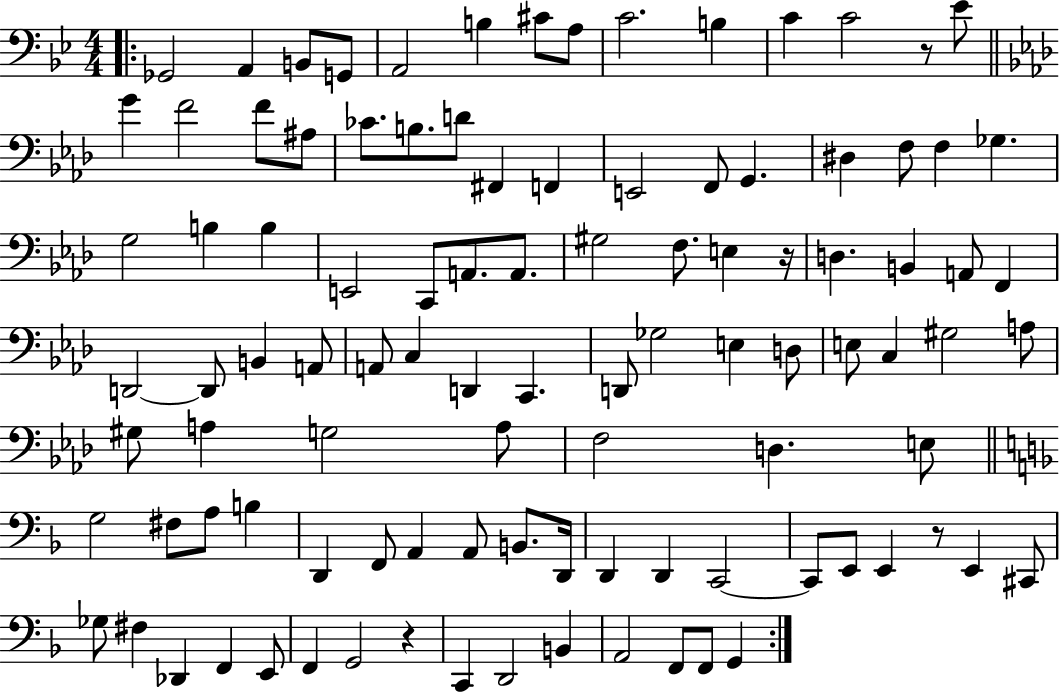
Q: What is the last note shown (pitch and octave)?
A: G2